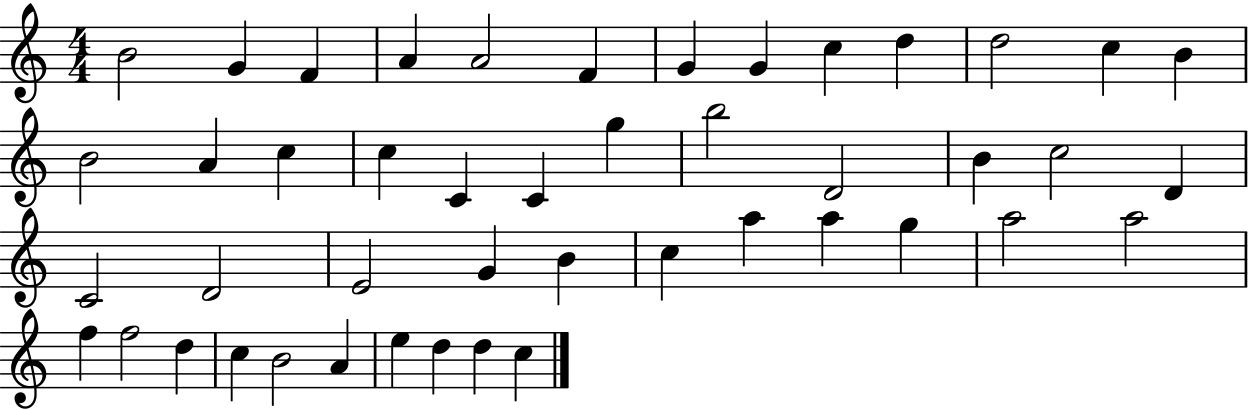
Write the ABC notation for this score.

X:1
T:
M:4/4
L:1/8
K:C
B4 G2 F2 | A2 A4 F2 | G2 G2 c2 d2 | d4 c2 B2 |
B4 A2 c2 | c2 C2 C2 g2 | b4 D4 | B2 c4 D2 |
C4 D4 | E4 G2 B2 | c2 a2 a2 g2 | a4 a4 |
f2 f4 d2 | c2 B4 A2 | e2 d2 d2 c2 |]